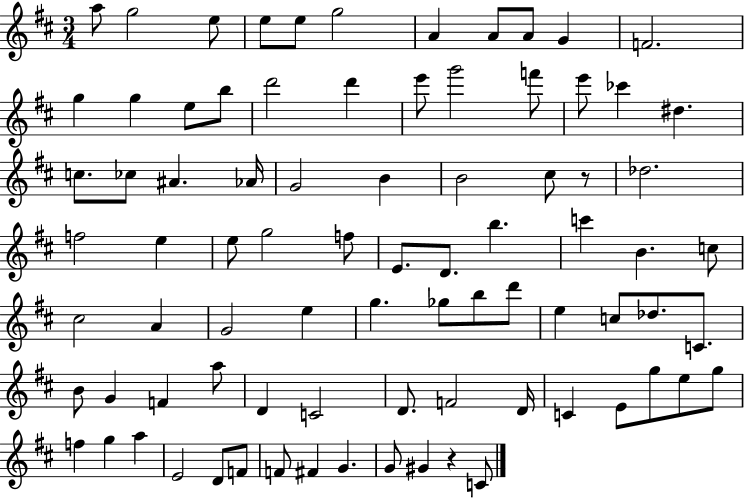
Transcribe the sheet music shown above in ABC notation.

X:1
T:
M:3/4
L:1/8
K:D
a g4 e | e e g4 | A2 A A G2 | =F6 |
g2 g2 e b | d'4 d'2 | e' g'4 =f' | e' _c'2 ^d3 |
=c3/2 _c ^A3 _A/2 | G4 B2 | B4 c z | _d6 |
=f4 e2 | e g4 =f | E3/2 D3/2 b3 | =c'2 B3 =c |
c4 A2 | G4 e2 | g3 _g b d' | e2 =c _d3/2 =C3/2 |
B G2 =F2 a | D2 =C4 | D3/2 =F4 D/2 | =C2 E g e g |
=f2 g2 a2 | E4 D =F | =F ^F2 G3 | G ^G2 z2 =C |]